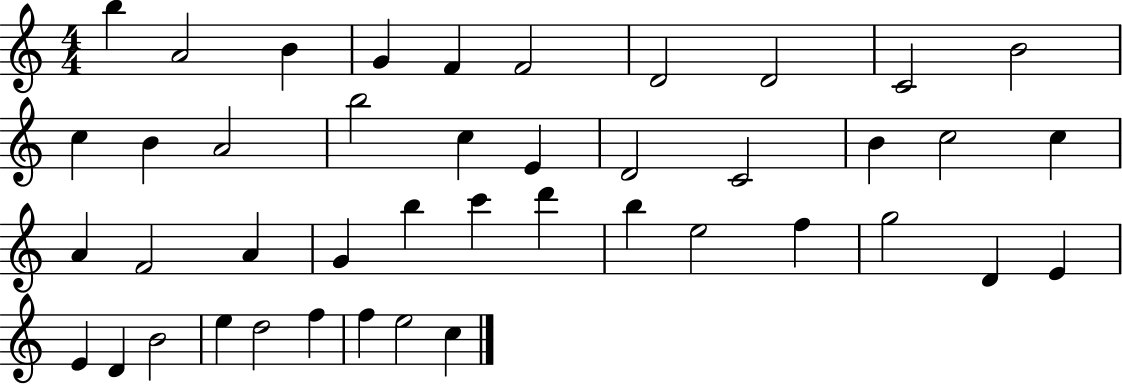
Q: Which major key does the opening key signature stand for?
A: C major